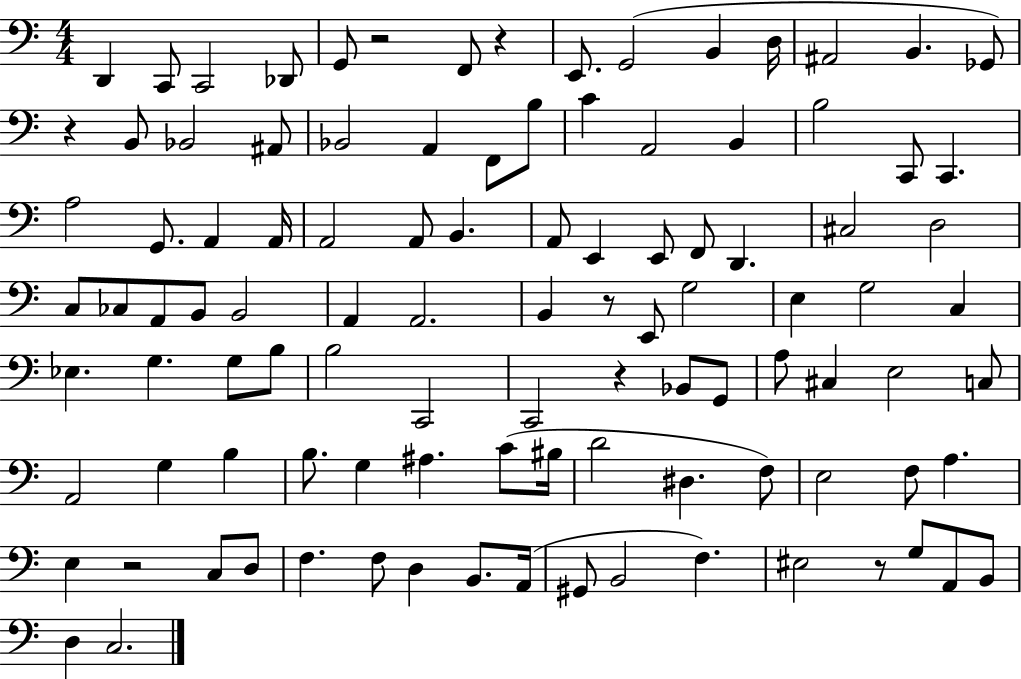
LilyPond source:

{
  \clef bass
  \numericTimeSignature
  \time 4/4
  \key c \major
  d,4 c,8 c,2 des,8 | g,8 r2 f,8 r4 | e,8. g,2( b,4 d16 | ais,2 b,4. ges,8) | \break r4 b,8 bes,2 ais,8 | bes,2 a,4 f,8 b8 | c'4 a,2 b,4 | b2 c,8 c,4. | \break a2 g,8. a,4 a,16 | a,2 a,8 b,4. | a,8 e,4 e,8 f,8 d,4. | cis2 d2 | \break c8 ces8 a,8 b,8 b,2 | a,4 a,2. | b,4 r8 e,8 g2 | e4 g2 c4 | \break ees4. g4. g8 b8 | b2 c,2 | c,2 r4 bes,8 g,8 | a8 cis4 e2 c8 | \break a,2 g4 b4 | b8. g4 ais4. c'8( bis16 | d'2 dis4. f8) | e2 f8 a4. | \break e4 r2 c8 d8 | f4. f8 d4 b,8. a,16( | gis,8 b,2 f4.) | eis2 r8 g8 a,8 b,8 | \break d4 c2. | \bar "|."
}